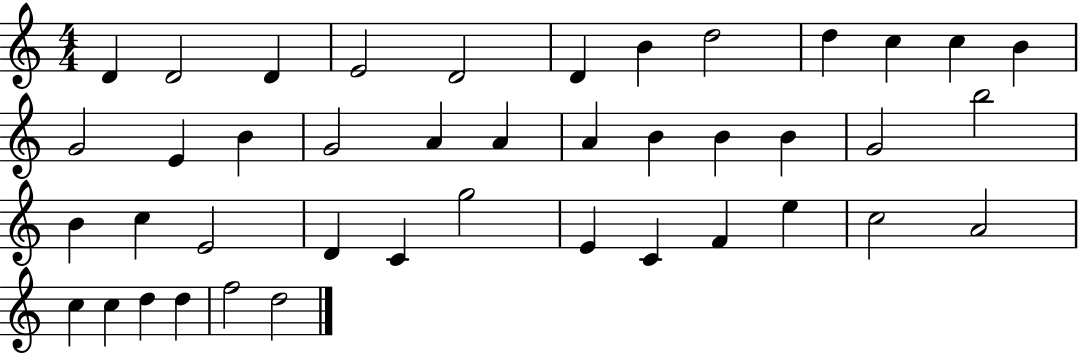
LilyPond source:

{
  \clef treble
  \numericTimeSignature
  \time 4/4
  \key c \major
  d'4 d'2 d'4 | e'2 d'2 | d'4 b'4 d''2 | d''4 c''4 c''4 b'4 | \break g'2 e'4 b'4 | g'2 a'4 a'4 | a'4 b'4 b'4 b'4 | g'2 b''2 | \break b'4 c''4 e'2 | d'4 c'4 g''2 | e'4 c'4 f'4 e''4 | c''2 a'2 | \break c''4 c''4 d''4 d''4 | f''2 d''2 | \bar "|."
}